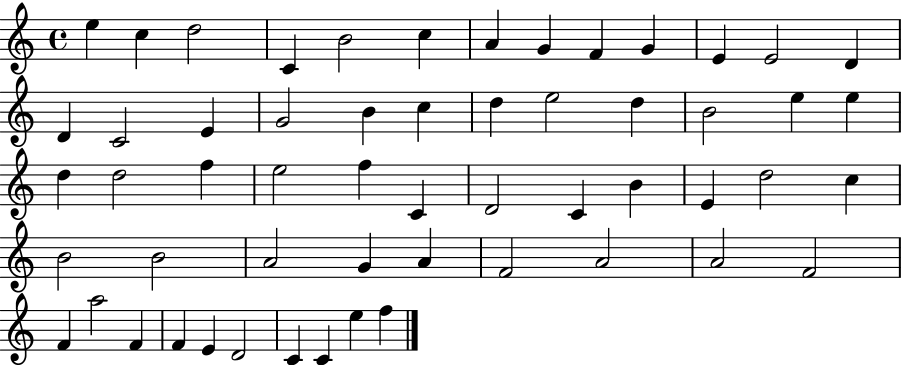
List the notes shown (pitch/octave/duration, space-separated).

E5/q C5/q D5/h C4/q B4/h C5/q A4/q G4/q F4/q G4/q E4/q E4/h D4/q D4/q C4/h E4/q G4/h B4/q C5/q D5/q E5/h D5/q B4/h E5/q E5/q D5/q D5/h F5/q E5/h F5/q C4/q D4/h C4/q B4/q E4/q D5/h C5/q B4/h B4/h A4/h G4/q A4/q F4/h A4/h A4/h F4/h F4/q A5/h F4/q F4/q E4/q D4/h C4/q C4/q E5/q F5/q